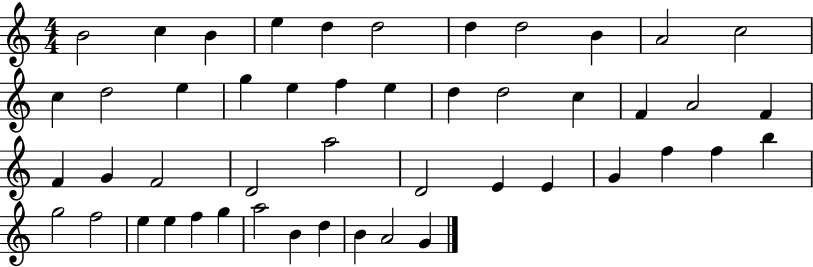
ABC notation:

X:1
T:
M:4/4
L:1/8
K:C
B4 c2 B2 | e2 d2 d4 | d2 d4 B2 | A4 c4 |
c2 d4 e2 | g2 e2 f2 e2 | d2 d4 c2 | F2 A4 F2 |
F2 G2 F4 | D4 a4 | D4 E2 E2 | G2 f2 f2 b2 |
g4 f4 | e2 e2 f2 g2 | a4 B2 d2 | B2 A4 G2 |]